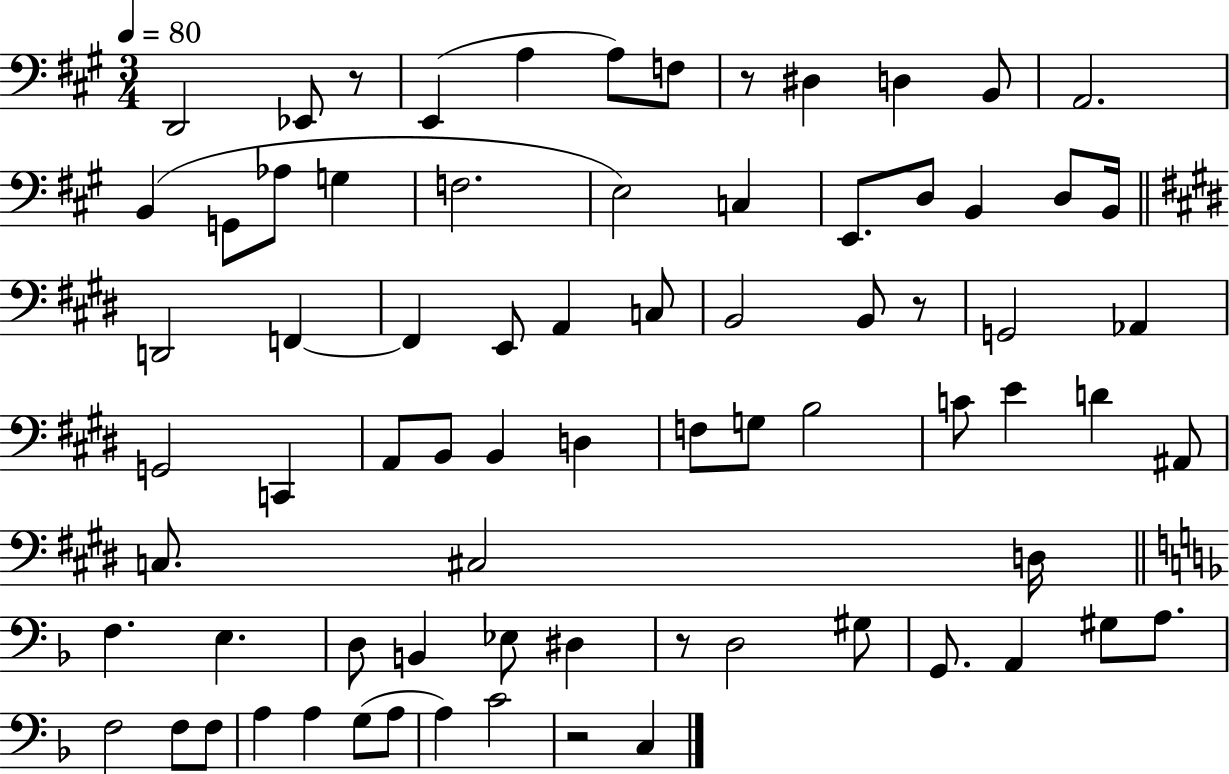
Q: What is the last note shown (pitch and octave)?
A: C3